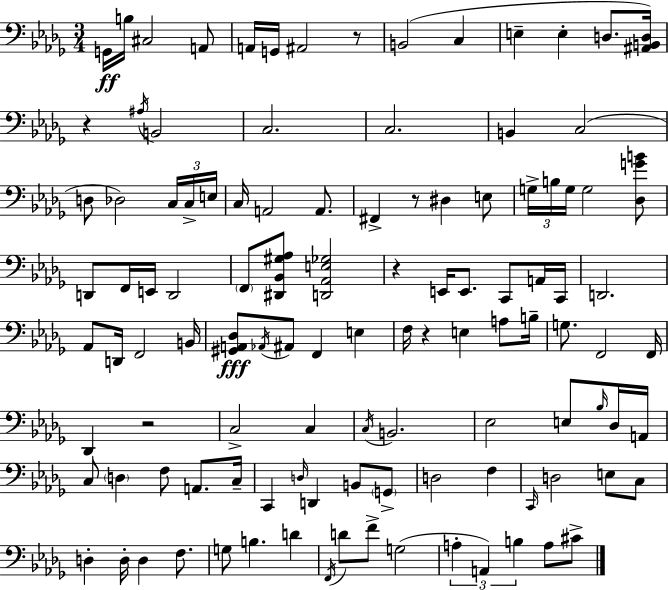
{
  \clef bass
  \numericTimeSignature
  \time 3/4
  \key bes \minor
  g,16\ff b16 cis2 a,8 | a,16 g,16 ais,2 r8 | b,2( c4 | e4-- e4-. d8. <ais, b, d>16) | \break r4 \acciaccatura { ais16 } b,2 | c2. | c2. | b,4 c2( | \break d8 des2) \tuplet 3/2 { c16 c16-> e16 } | c16 a,2 a,8. | fis,4-> r8 dis4 e8 | \tuplet 3/2 { g16-> b16 g16 } g2 <des g' b'>8 | \break d,8 f,16 e,16 d,2 | \parenthesize f,8 <dis, bes, gis aes>8 <d, aes, e ges>2 | r4 e,16 e,8. c,8 a,16 c,16 | d,2. | \break aes,8 d,16 f,2 b,16 | <gis, a, des>8\fff \acciaccatura { aes,16 } ais,8 f,4 e4 | f16 r4 e4 a8 b16-- | g8. f,2 f,16 | \break des,4 r2 | c2-> c4 | \acciaccatura { c16 } b,2. | ees2 e8 \grace { bes16 } des16 a,16 | \break c8 \parenthesize d4 f8 a,8. c16-- | c,4 \grace { d16 } d,4 b,8 \parenthesize g,8-> | d2 f4 | \grace { c,16 } d2 e8 c8 | \break d4-. d16-. d4 f8. | g8 b4. d'4 | \acciaccatura { f,16 } d'8 f'8-> g2( | \tuplet 3/2 { a4-. a,4) b4 } a8 cis'8-> | \break \bar "|."
}